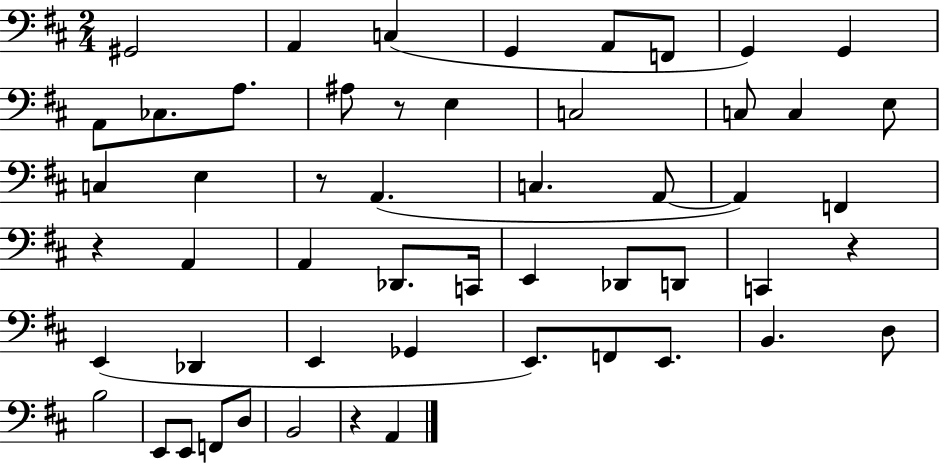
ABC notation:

X:1
T:
M:2/4
L:1/8
K:D clef=bass
^G,,4 | A,,2 (=C,2 | G,,2 A,, =F,, | G,,2) G,,2 |
A,, _C,3/2 A,3/2 | ^A, z E,2 | =C,4 | =C, =C,2 E, |
=C,2 E,2 | z (A,,3 | =C,3 A,,- | A,,2) =F,,2 |
z2 A,,2 | A,,2 _D,,3/2 =C,,/2 | E,,2 _D,, =D,, | =C,,2 z2 |
(E,,2 _D,,2 | E,,2 _G,,2 | E,,3/2) =F,, E,,3/2 | B,,3 D, |
B,4 | E,, E,, =F,, D, | B,,4 | z2 A,,2 |]